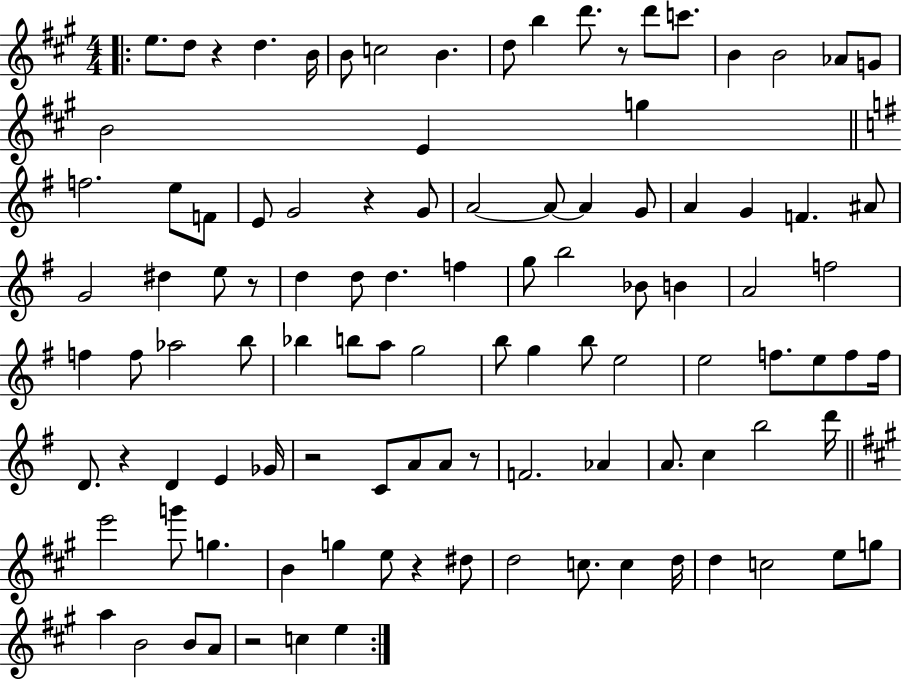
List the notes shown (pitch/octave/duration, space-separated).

E5/e. D5/e R/q D5/q. B4/s B4/e C5/h B4/q. D5/e B5/q D6/e. R/e D6/e C6/e. B4/q B4/h Ab4/e G4/e B4/h E4/q G5/q F5/h. E5/e F4/e E4/e G4/h R/q G4/e A4/h A4/e A4/q G4/e A4/q G4/q F4/q. A#4/e G4/h D#5/q E5/e R/e D5/q D5/e D5/q. F5/q G5/e B5/h Bb4/e B4/q A4/h F5/h F5/q F5/e Ab5/h B5/e Bb5/q B5/e A5/e G5/h B5/e G5/q B5/e E5/h E5/h F5/e. E5/e F5/e F5/s D4/e. R/q D4/q E4/q Gb4/s R/h C4/e A4/e A4/e R/e F4/h. Ab4/q A4/e. C5/q B5/h D6/s E6/h G6/e G5/q. B4/q G5/q E5/e R/q D#5/e D5/h C5/e. C5/q D5/s D5/q C5/h E5/e G5/e A5/q B4/h B4/e A4/e R/h C5/q E5/q